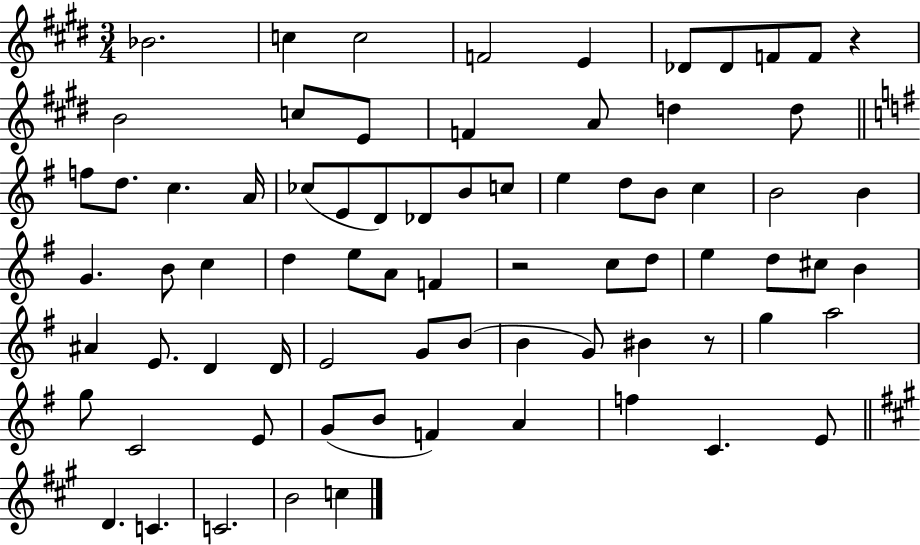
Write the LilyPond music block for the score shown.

{
  \clef treble
  \numericTimeSignature
  \time 3/4
  \key e \major
  bes'2. | c''4 c''2 | f'2 e'4 | des'8 des'8 f'8 f'8 r4 | \break b'2 c''8 e'8 | f'4 a'8 d''4 d''8 | \bar "||" \break \key g \major f''8 d''8. c''4. a'16 | ces''8( e'8 d'8) des'8 b'8 c''8 | e''4 d''8 b'8 c''4 | b'2 b'4 | \break g'4. b'8 c''4 | d''4 e''8 a'8 f'4 | r2 c''8 d''8 | e''4 d''8 cis''8 b'4 | \break ais'4 e'8. d'4 d'16 | e'2 g'8 b'8( | b'4 g'8) bis'4 r8 | g''4 a''2 | \break g''8 c'2 e'8 | g'8( b'8 f'4) a'4 | f''4 c'4. e'8 | \bar "||" \break \key a \major d'4. c'4. | c'2. | b'2 c''4 | \bar "|."
}